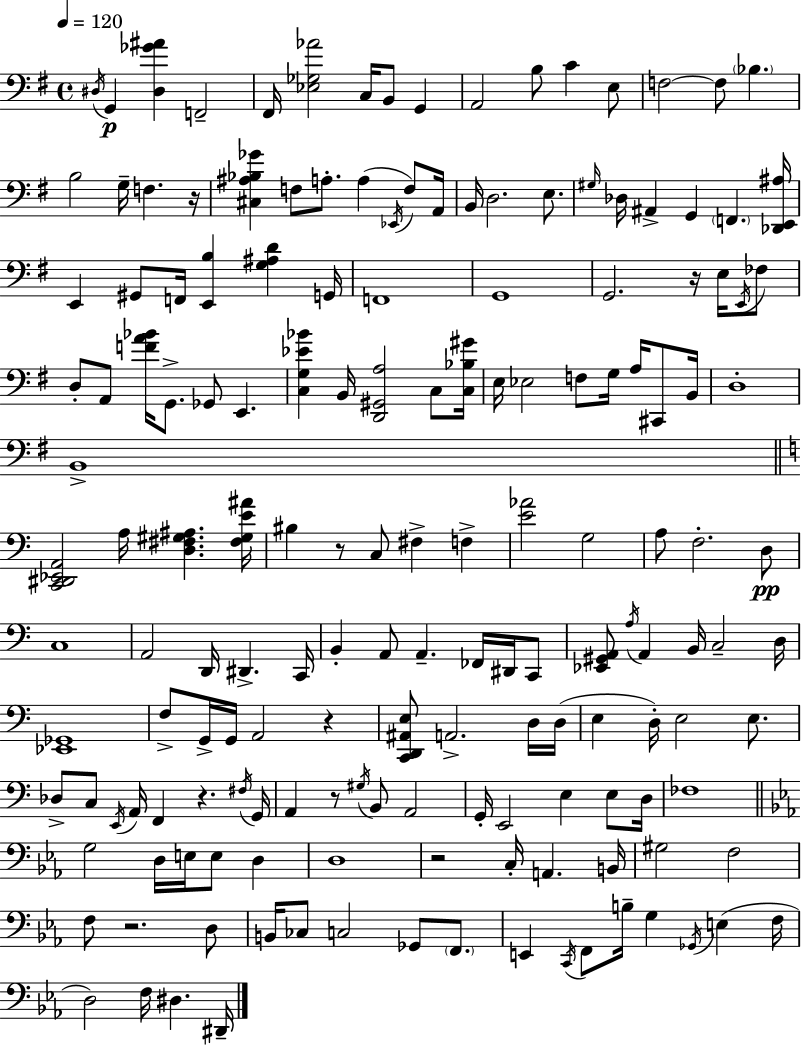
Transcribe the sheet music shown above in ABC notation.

X:1
T:
M:C
L:1/8
Q:1/4=120
K:Em clef=bass
{/^D,/2} !p!G,,2 [^D,_G^A]2 !tenuto!=F,,4 | F,,/2 [_E,_G,_A]4 C,/2 B,, =G,,2 | A,,4 B, C2 E, | =F,4- =F, _B,3 |
B,4 !tenuto!G,/2 =F,3 z/2 | [^C,^A,_B,_G]2 =F, .=A,3/2 (=A,2 {/_E,,/2} =F,) =A,,/2 | B,,/2 D,6 E,3/2 | {^G,/2} _D,/2 !accent!^A,,2 =G,,2 =F,,3 [_D,,E,,^A,]/2 |
E,,2 ^G,, =F,,/2 [E,,B,]2 [=G,^A,D]2 =G,,/2 | =F,,8 | G,,8 | G,,6 z/2 E,/2 {/E,,/2} _F, |
.D, A,, [=FA_B]/2 !accent!G,,3/2 _G,, E,,3 | [C,G,_E_B]2 =B,,/2 [D,,^G,,A,]4 C, [C,_B,^G]/2 | E,/2 _E,4 =F, G,/2 A,/2 ^C,, B,,/2 | .D,8 |
!accent!B,,8 ||
K:Am clef=bass
[C,,^D,,_E,,A,,]4 A,/2 [=D,^F,^G,^A,]3 [^F,^G,=E^A]/2 | ^B,2 z C, !accent!^F,2 !accent!=F,2 | [E_A]4 G,4 | A, .F,6 !pp!D, |
C,8 | A,,4 D,,/2 !accent!^D,,3 C,,/2 | .B,,2 A,, !tenuto!A,,3 _F,,/2 ^D,,/2 C,, | [_E,,^G,,A,,] {/A,/2} A,,2 B,,/2 !tenuto!C,4 D,/2 |
[_E,,_G,,]8 | !accent!F, !accent!G,,/2 G,,/2 A,,4 z2 | [C,,D,,^A,,E,] !accent!=A,,6 D,/2 (D,/2 | E,2 .D,/2) E,4 E,3/2 |
!accent!_D, C, {/E,,/2} A,,/2 F,,2 z3 {/^F,/2} G,,/2 | A,,2 z {/^G,/2} B,, A,,4 | .G,,/2 E,,4 E,2 E, D,/2 | _F,8 ||
K:Cm clef=bass
G,4 D,/2 =E,/2 =E, D,2 | D,8 | z4 .C,/2 =A,,3 =B,,/2 | ^G,4 F,4 |
F, z6 D, | =B,,/2 _C, =C,4 _G,, F,,3/2 | =E,,2 {/C,,/2} F,, !tenuto!=B,/2 G,2 {/_G,,/2} (=E,2 F,/2 | D,4) F,/2 ^D,3 !tenuto!^D,,/2 |]